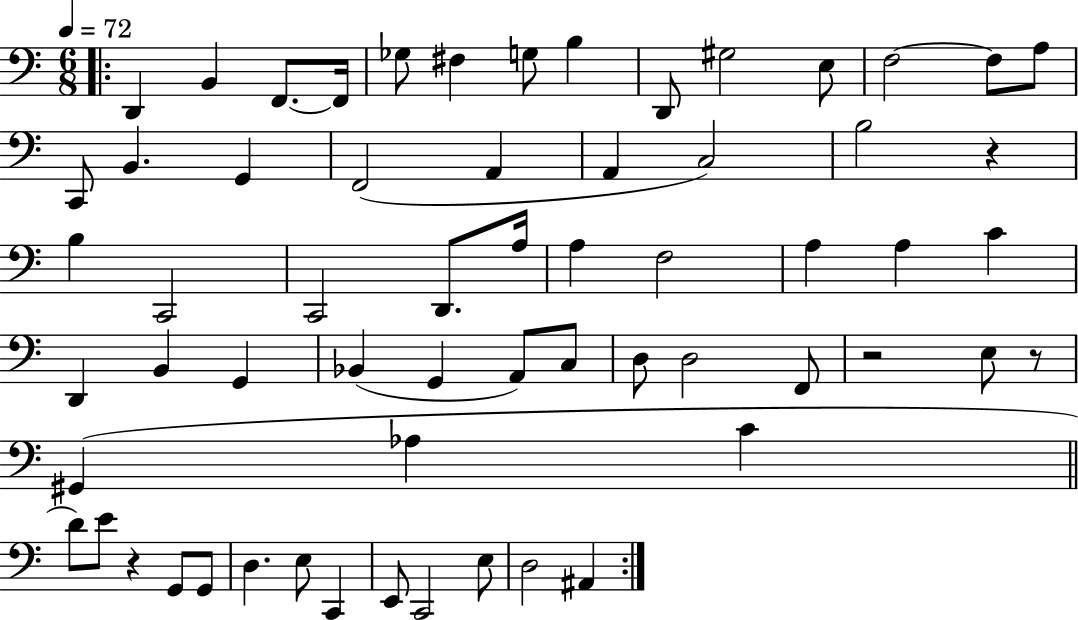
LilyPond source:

{
  \clef bass
  \numericTimeSignature
  \time 6/8
  \key c \major
  \tempo 4 = 72
  \repeat volta 2 { \bar ".|:" d,4 b,4 f,8.~ f,16 | ges8 fis4 g8 b4 | d,8 gis2 e8 | f2~ f8 a8 | \break c,8 b,4. g,4 | f,2( a,4 | a,4 c2) | b2 r4 | \break b4 c,2 | c,2 d,8. a16 | a4 f2 | a4 a4 c'4 | \break d,4 b,4 g,4 | bes,4( g,4 a,8) c8 | d8 d2 f,8 | r2 e8 r8 | \break gis,4( aes4 c'4 | \bar "||" \break \key c \major d'8) e'8 r4 g,8 g,8 | d4. e8 c,4 | e,8 c,2 e8 | d2 ais,4 | \break }
}